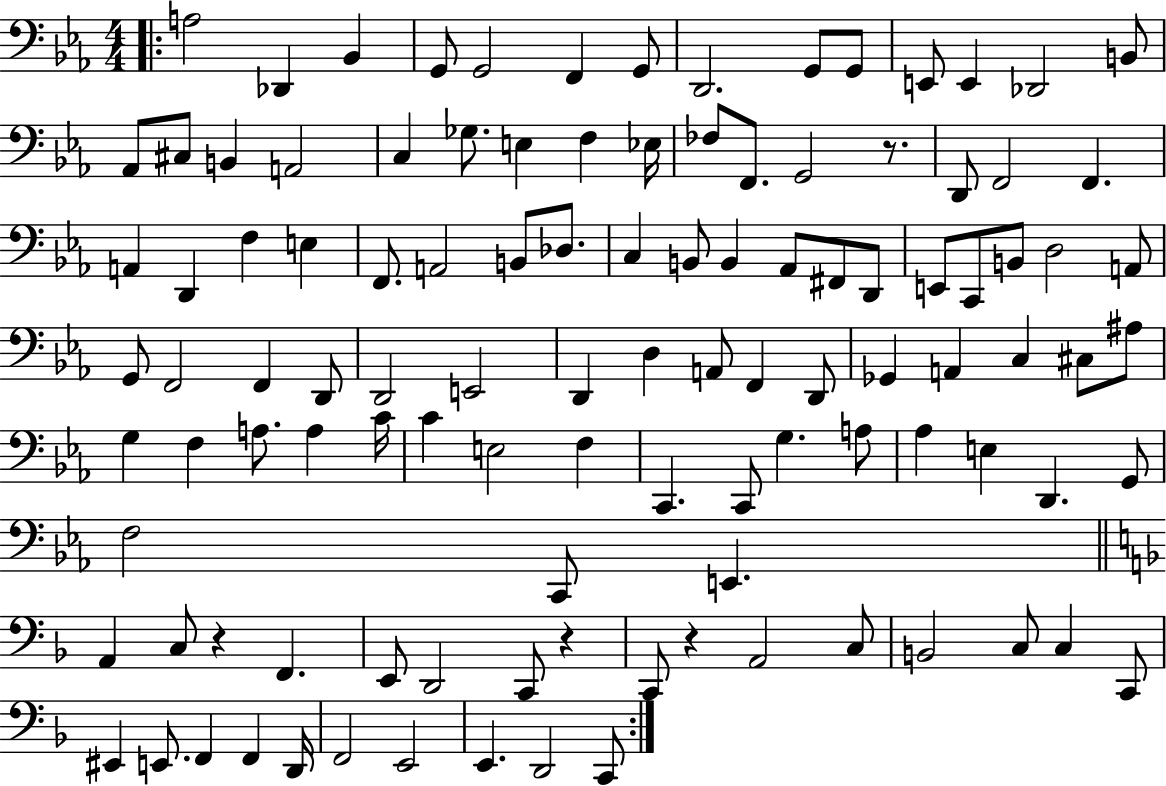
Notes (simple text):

A3/h Db2/q Bb2/q G2/e G2/h F2/q G2/e D2/h. G2/e G2/e E2/e E2/q Db2/h B2/e Ab2/e C#3/e B2/q A2/h C3/q Gb3/e. E3/q F3/q Eb3/s Fb3/e F2/e. G2/h R/e. D2/e F2/h F2/q. A2/q D2/q F3/q E3/q F2/e. A2/h B2/e Db3/e. C3/q B2/e B2/q Ab2/e F#2/e D2/e E2/e C2/e B2/e D3/h A2/e G2/e F2/h F2/q D2/e D2/h E2/h D2/q D3/q A2/e F2/q D2/e Gb2/q A2/q C3/q C#3/e A#3/e G3/q F3/q A3/e. A3/q C4/s C4/q E3/h F3/q C2/q. C2/e G3/q. A3/e Ab3/q E3/q D2/q. G2/e F3/h C2/e E2/q. A2/q C3/e R/q F2/q. E2/e D2/h C2/e R/q C2/e R/q A2/h C3/e B2/h C3/e C3/q C2/e E#2/q E2/e. F2/q F2/q D2/s F2/h E2/h E2/q. D2/h C2/e